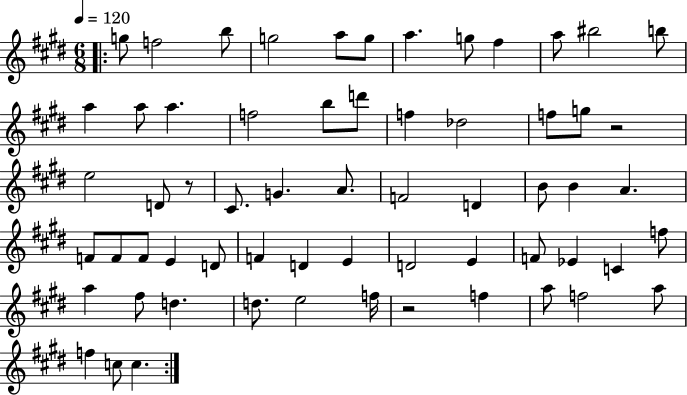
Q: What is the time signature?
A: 6/8